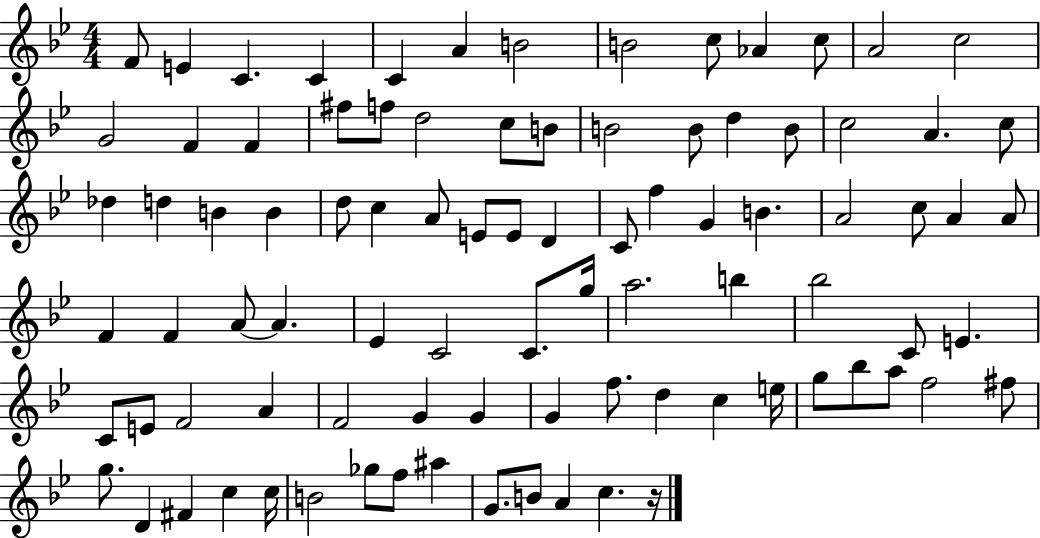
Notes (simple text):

F4/e E4/q C4/q. C4/q C4/q A4/q B4/h B4/h C5/e Ab4/q C5/e A4/h C5/h G4/h F4/q F4/q F#5/e F5/e D5/h C5/e B4/e B4/h B4/e D5/q B4/e C5/h A4/q. C5/e Db5/q D5/q B4/q B4/q D5/e C5/q A4/e E4/e E4/e D4/q C4/e F5/q G4/q B4/q. A4/h C5/e A4/q A4/e F4/q F4/q A4/e A4/q. Eb4/q C4/h C4/e. G5/s A5/h. B5/q Bb5/h C4/e E4/q. C4/e E4/e F4/h A4/q F4/h G4/q G4/q G4/q F5/e. D5/q C5/q E5/s G5/e Bb5/e A5/e F5/h F#5/e G5/e. D4/q F#4/q C5/q C5/s B4/h Gb5/e F5/e A#5/q G4/e. B4/e A4/q C5/q. R/s